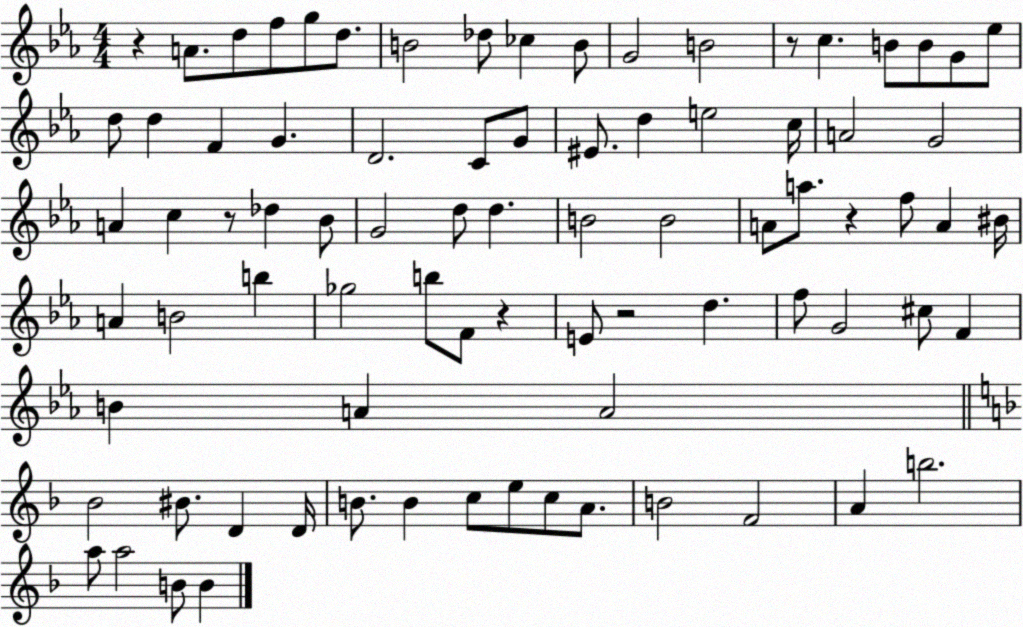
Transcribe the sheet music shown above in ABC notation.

X:1
T:
M:4/4
L:1/8
K:Eb
z2 =A3/2 d f g d3/2 | =B4 _d _c2 =B | G4 =B4 | z c3 =B =B G e |
d d2 F2 G3 | D6 C G | ^E3/2 d2 =e4 c/2 | =A4 G4 |
=A2 c2 z _d2 B | G4 d d3 | =B4 =B4 | =A =a3/2 z2 f =A2 ^B/2 |
=A2 =B4 =b2 | _g4 =b F z2 | =E z4 d3 | f G4 ^c F2 |
=B2 =A2 =A4 ||
K:Dm
B4 ^B3/2 D2 D/2 | =B3/2 =B2 c e c A3/2 | =B4 F4 | A2 =b6 |
a a4 =B =B2 |]